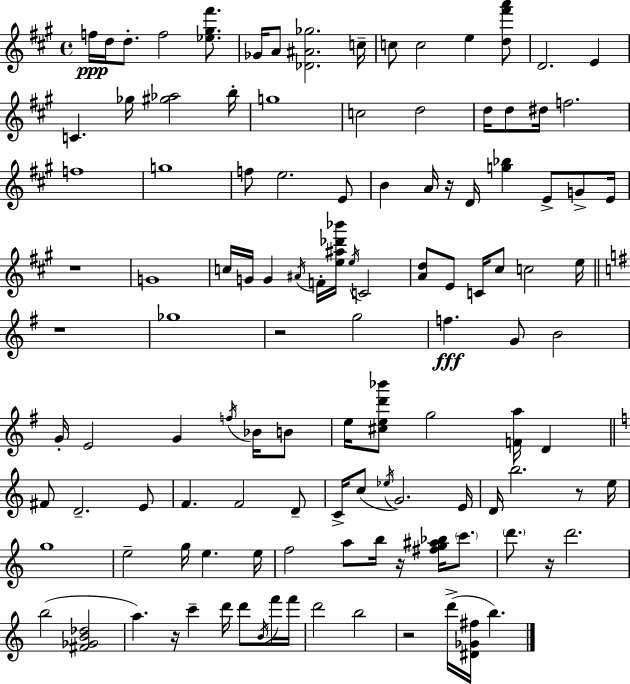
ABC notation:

X:1
T:
M:C
L:1/8
K:A
!ppp!=f/2 d/2 .d3/2 =f4 [_eg^f']3/2 | _G/2 A [_D^A_g]6 !tenuto!=c/2 | =c =c4 e2 [df'a'] | D6 E2 |
=C3 _g/2 [^g_a]4 .b/2 | =g8 | =c4 d4 | d/2 d ^d/2 =f6 |
=f8 | =g8 | =f e6 E | B2 A/2 z/2 D/2 [=g_b]2 !accent!E !accent!=G E/2 |
z8 | =G8 | =c/2 =G/2 =G2 {/^A/2} .=F/2 [e^a_d'_b']/2 {/e/2} =C4 | [Ad] E =C/2 ^c =c4 e/2 ||
K:G
z8 | _g8 | z4 g4 | !fff!=f3 G B4 |
.G/2 E4 G2 {/=f/2} _B/2 =B | e/2 [^ced'_b'] g4 [=Fa]/2 D2 ||
K:Am
^F !tenuto!D6 E | F3 F4 !tenuto!D | !accent!C/2 (c {/_e/2} G6) =E/2 | D/2 b6 z e/2 |
g8 | !tenuto!e4 g/2 e3 e/2 | f4 a b/2 z/2 [^fg^a_b]/2 c'3/2 | d'3/2 z/2 d'6 |
(b4 [^F_GB_d]4 | a3) z/2 !tenuto!c'2 d'/2 d' {/B/2} f'/2 f'/2 | d'4 b4 | z4 (!accent!d'/2 [^D_G^f]/2 b3) |]